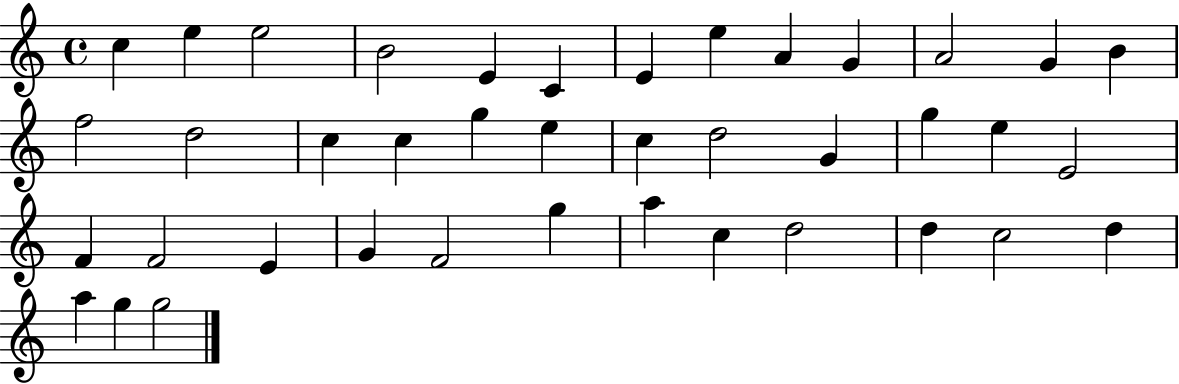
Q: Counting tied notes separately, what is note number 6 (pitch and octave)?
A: C4